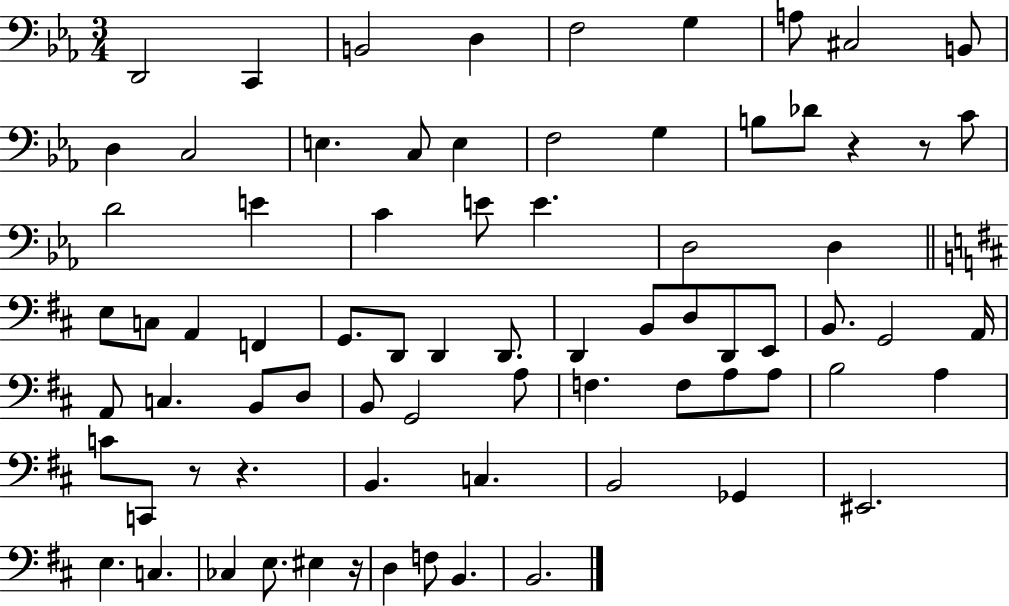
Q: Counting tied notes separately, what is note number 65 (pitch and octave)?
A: Cb3